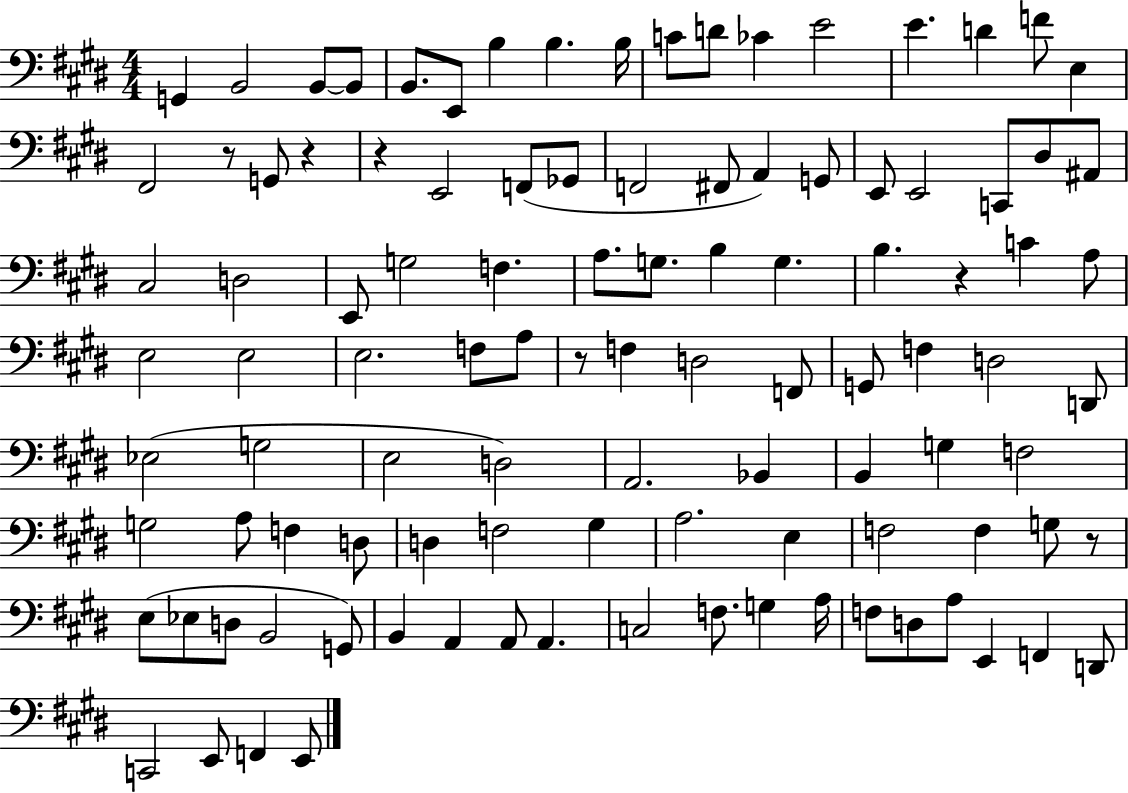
{
  \clef bass
  \numericTimeSignature
  \time 4/4
  \key e \major
  g,4 b,2 b,8~ b,8 | b,8. e,8 b4 b4. b16 | c'8 d'8 ces'4 e'2 | e'4. d'4 f'8 e4 | \break fis,2 r8 g,8 r4 | r4 e,2 f,8( ges,8 | f,2 fis,8 a,4) g,8 | e,8 e,2 c,8 dis8 ais,8 | \break cis2 d2 | e,8 g2 f4. | a8. g8. b4 g4. | b4. r4 c'4 a8 | \break e2 e2 | e2. f8 a8 | r8 f4 d2 f,8 | g,8 f4 d2 d,8 | \break ees2( g2 | e2 d2) | a,2. bes,4 | b,4 g4 f2 | \break g2 a8 f4 d8 | d4 f2 gis4 | a2. e4 | f2 f4 g8 r8 | \break e8( ees8 d8 b,2 g,8) | b,4 a,4 a,8 a,4. | c2 f8. g4 a16 | f8 d8 a8 e,4 f,4 d,8 | \break c,2 e,8 f,4 e,8 | \bar "|."
}